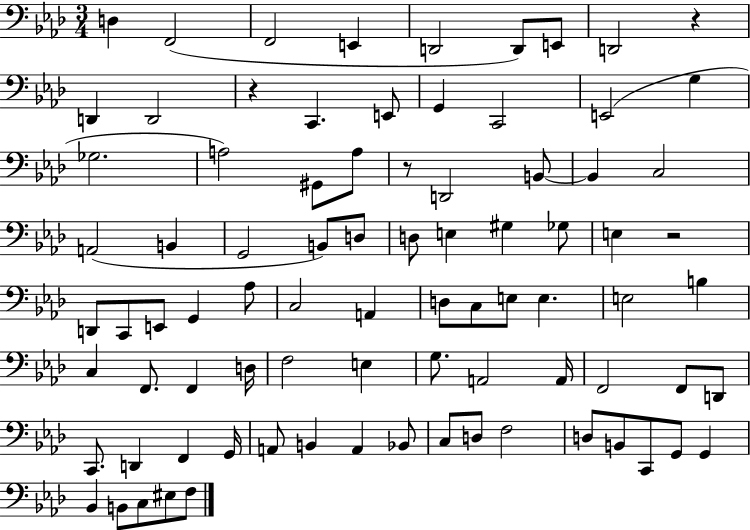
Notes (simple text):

D3/q F2/h F2/h E2/q D2/h D2/e E2/e D2/h R/q D2/q D2/h R/q C2/q. E2/e G2/q C2/h E2/h G3/q Gb3/h. A3/h G#2/e A3/e R/e D2/h B2/e B2/q C3/h A2/h B2/q G2/h B2/e D3/e D3/e E3/q G#3/q Gb3/e E3/q R/h D2/e C2/e E2/e G2/q Ab3/e C3/h A2/q D3/e C3/e E3/e E3/q. E3/h B3/q C3/q F2/e. F2/q D3/s F3/h E3/q G3/e. A2/h A2/s F2/h F2/e D2/e C2/e. D2/q F2/q G2/s A2/e B2/q A2/q Bb2/e C3/e D3/e F3/h D3/e B2/e C2/e G2/e G2/q Bb2/q B2/e C3/e E#3/e F3/e